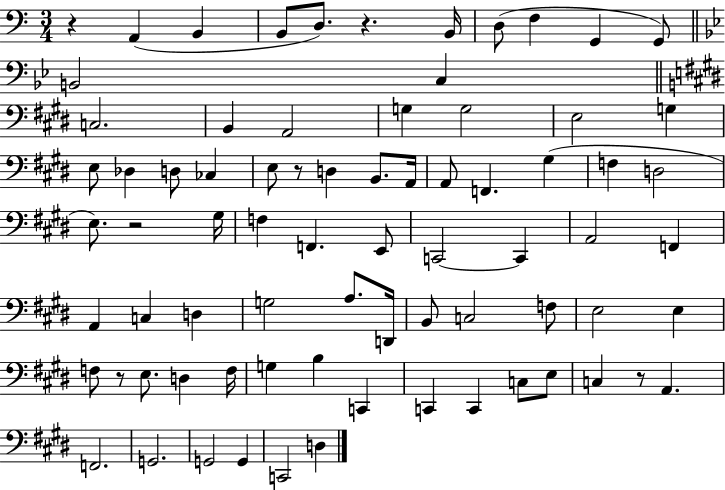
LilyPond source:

{
  \clef bass
  \numericTimeSignature
  \time 3/4
  \key c \major
  r4 a,4( b,4 | b,8 d8.) r4. b,16 | d8( f4 g,4 g,8) | \bar "||" \break \key bes \major b,2 c4 | \bar "||" \break \key e \major c2. | b,4 a,2 | g4 g2 | e2 g4 | \break e8 des4 d8 ces4 | e8 r8 d4 b,8. a,16 | a,8 f,4. gis4( | f4 d2 | \break e8.) r2 gis16 | f4 f,4. e,8 | c,2~ c,4 | a,2 f,4 | \break a,4 c4 d4 | g2 a8. d,16 | b,8 c2 f8 | e2 e4 | \break f8 r8 e8. d4 f16 | g4 b4 c,4 | c,4 c,4 c8 e8 | c4 r8 a,4. | \break f,2. | g,2. | g,2 g,4 | c,2 d4 | \break \bar "|."
}